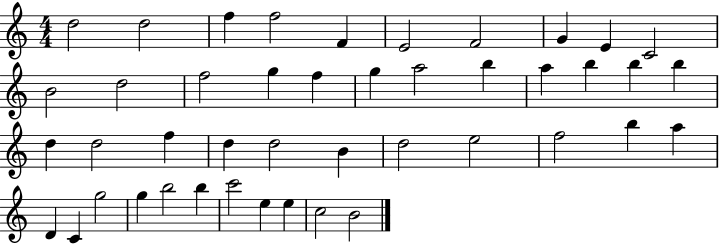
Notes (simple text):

D5/h D5/h F5/q F5/h F4/q E4/h F4/h G4/q E4/q C4/h B4/h D5/h F5/h G5/q F5/q G5/q A5/h B5/q A5/q B5/q B5/q B5/q D5/q D5/h F5/q D5/q D5/h B4/q D5/h E5/h F5/h B5/q A5/q D4/q C4/q G5/h G5/q B5/h B5/q C6/h E5/q E5/q C5/h B4/h